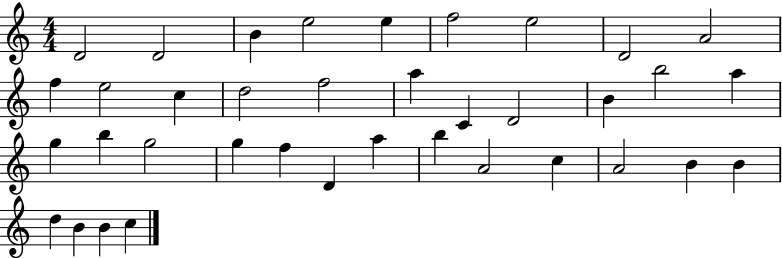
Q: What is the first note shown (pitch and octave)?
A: D4